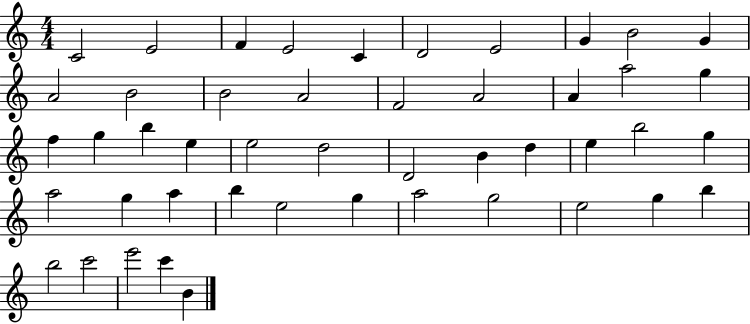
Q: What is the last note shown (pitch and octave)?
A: B4